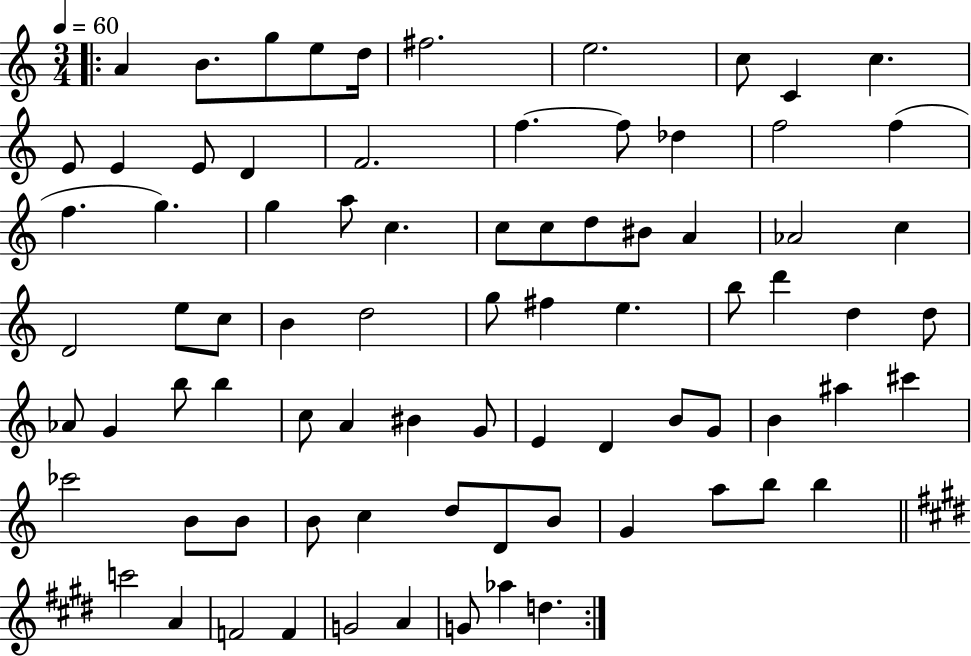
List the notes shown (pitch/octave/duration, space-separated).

A4/q B4/e. G5/e E5/e D5/s F#5/h. E5/h. C5/e C4/q C5/q. E4/e E4/q E4/e D4/q F4/h. F5/q. F5/e Db5/q F5/h F5/q F5/q. G5/q. G5/q A5/e C5/q. C5/e C5/e D5/e B#4/e A4/q Ab4/h C5/q D4/h E5/e C5/e B4/q D5/h G5/e F#5/q E5/q. B5/e D6/q D5/q D5/e Ab4/e G4/q B5/e B5/q C5/e A4/q B#4/q G4/e E4/q D4/q B4/e G4/e B4/q A#5/q C#6/q Cb6/h B4/e B4/e B4/e C5/q D5/e D4/e B4/e G4/q A5/e B5/e B5/q C6/h A4/q F4/h F4/q G4/h A4/q G4/e Ab5/q D5/q.